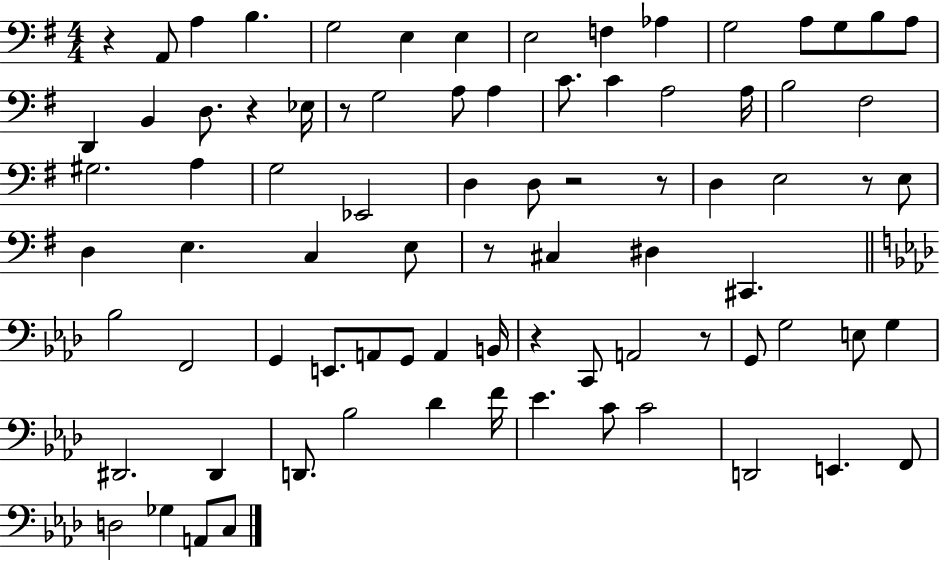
{
  \clef bass
  \numericTimeSignature
  \time 4/4
  \key g \major
  r4 a,8 a4 b4. | g2 e4 e4 | e2 f4 aes4 | g2 a8 g8 b8 a8 | \break d,4 b,4 d8. r4 ees16 | r8 g2 a8 a4 | c'8. c'4 a2 a16 | b2 fis2 | \break gis2. a4 | g2 ees,2 | d4 d8 r2 r8 | d4 e2 r8 e8 | \break d4 e4. c4 e8 | r8 cis4 dis4 cis,4. | \bar "||" \break \key f \minor bes2 f,2 | g,4 e,8. a,8 g,8 a,4 b,16 | r4 c,8 a,2 r8 | g,8 g2 e8 g4 | \break dis,2. dis,4 | d,8. bes2 des'4 f'16 | ees'4. c'8 c'2 | d,2 e,4. f,8 | \break d2 ges4 a,8 c8 | \bar "|."
}